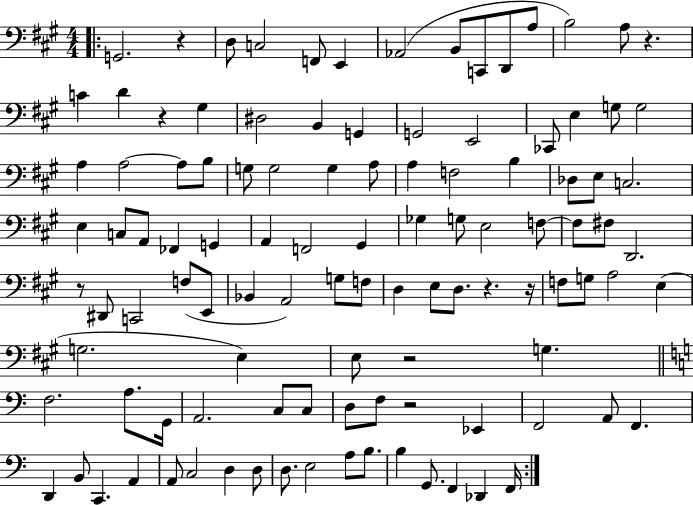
{
  \clef bass
  \numericTimeSignature
  \time 4/4
  \key a \major
  \repeat volta 2 { \bar ".|:" g,2. r4 | d8 c2 f,8 e,4 | aes,2( b,8 c,8 d,8 a8 | b2) a8 r4. | \break c'4 d'4 r4 gis4 | dis2 b,4 g,4 | g,2 e,2 | ces,8 e4 g8 g2 | \break a4 a2~ a8 b8 | g8 g2 g4 a8 | a4 f2 b4 | des8 e8 c2. | \break e4 c8 a,8 fes,4 g,4 | a,4 f,2 gis,4 | ges4 g8 e2 f8~ | f8 fis8 d,2. | \break r8 dis,8 c,2 f8( e,8 | bes,4 a,2) g8 f8 | d4 e8 d8. r4. r16 | f8 g8 a2 e4( | \break g2. e4) | e8 r2 g4. | \bar "||" \break \key a \minor f2. a8. g,16 | a,2. c8 c8 | d8 f8 r2 ees,4 | f,2 a,8 f,4. | \break d,4 b,8 c,4. a,4 | a,8 c2 d4 d8 | d8. e2 a8 b8. | b4 g,8. f,4 des,4 f,16 | \break }
}